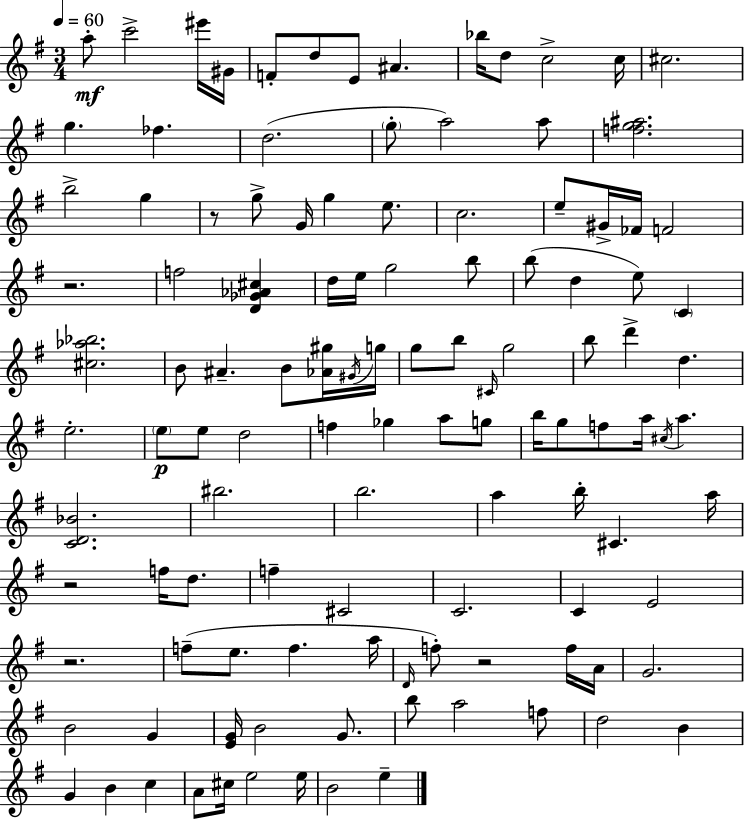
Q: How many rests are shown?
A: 5